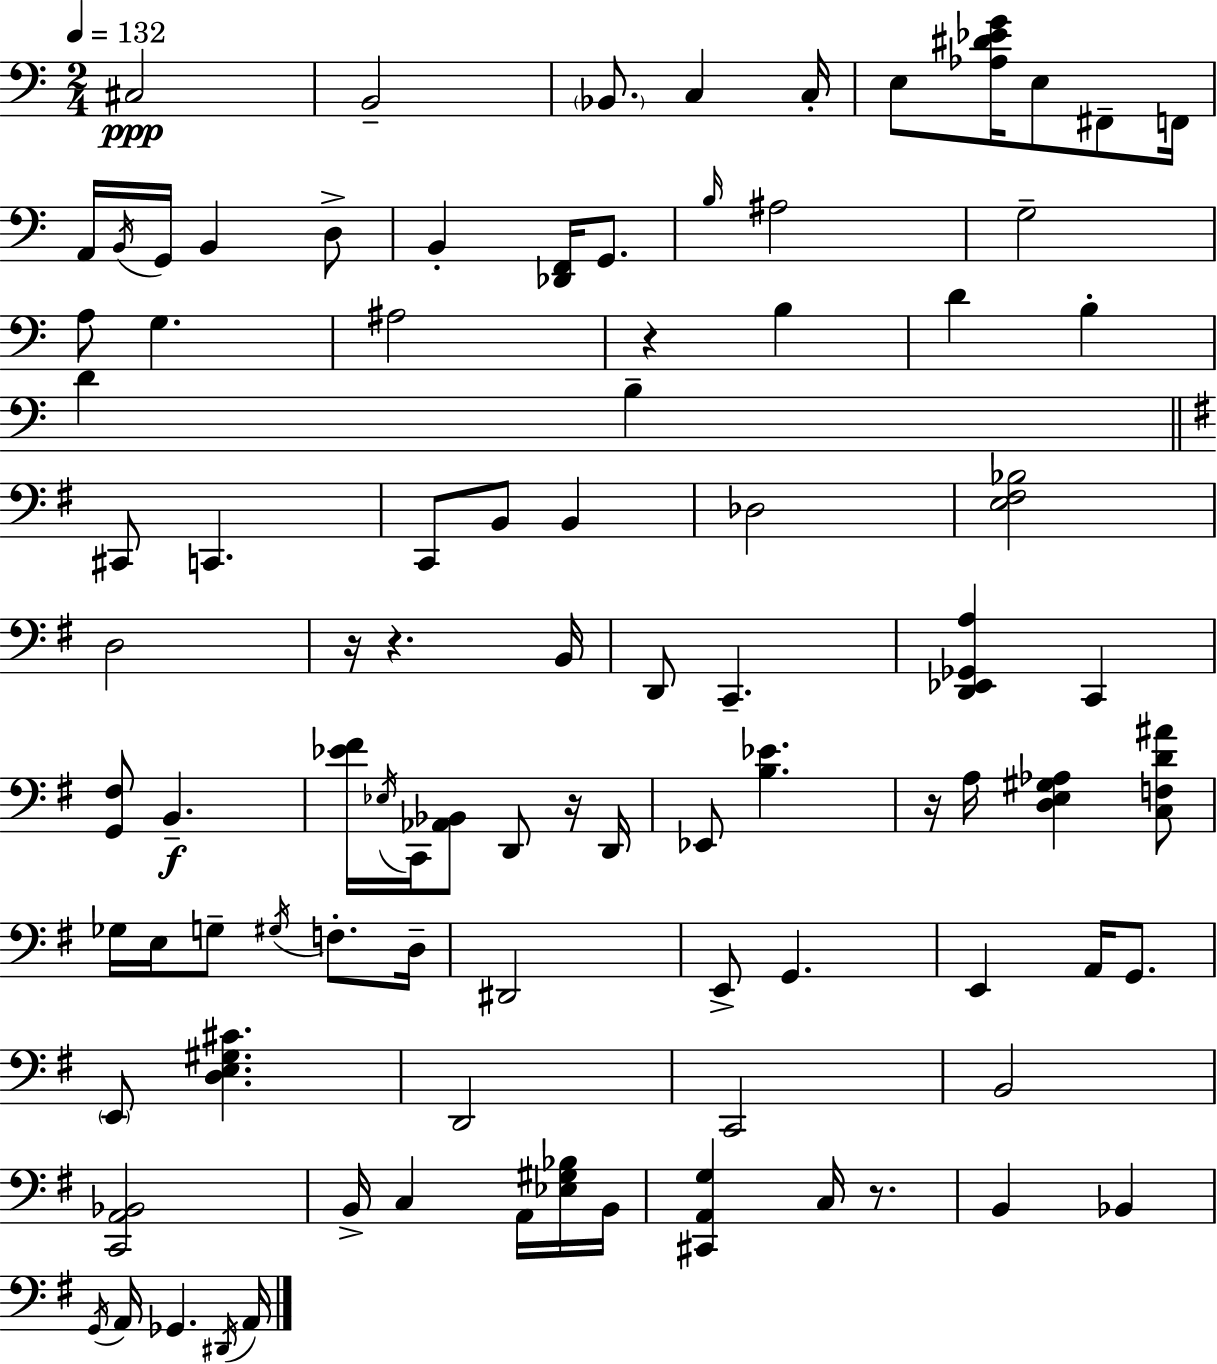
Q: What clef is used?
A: bass